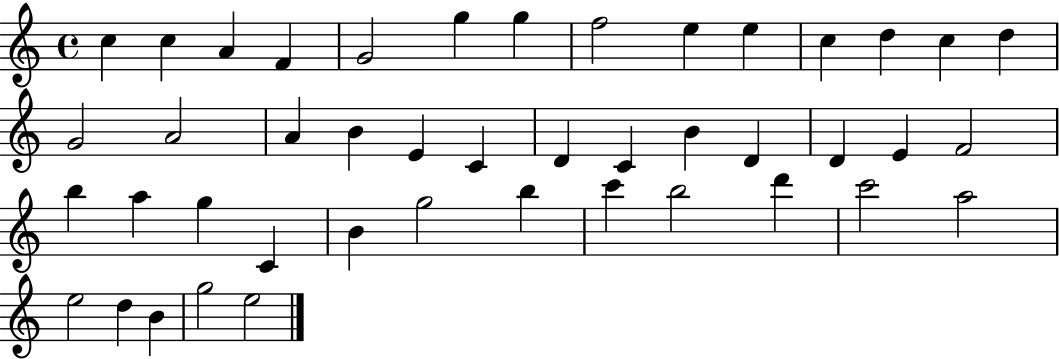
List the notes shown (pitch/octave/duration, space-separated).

C5/q C5/q A4/q F4/q G4/h G5/q G5/q F5/h E5/q E5/q C5/q D5/q C5/q D5/q G4/h A4/h A4/q B4/q E4/q C4/q D4/q C4/q B4/q D4/q D4/q E4/q F4/h B5/q A5/q G5/q C4/q B4/q G5/h B5/q C6/q B5/h D6/q C6/h A5/h E5/h D5/q B4/q G5/h E5/h